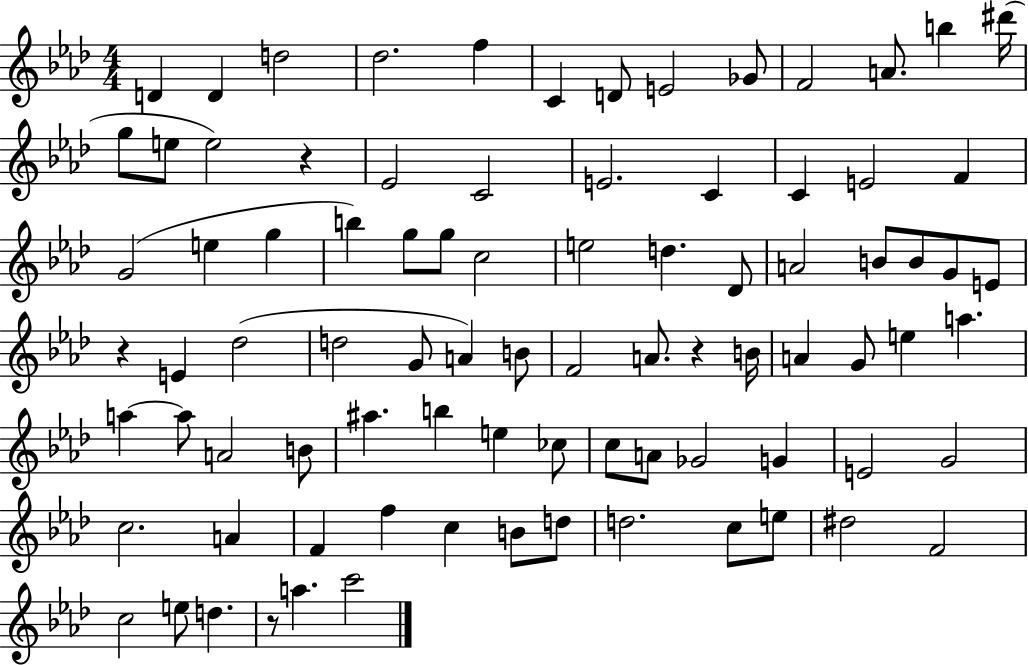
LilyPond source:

{
  \clef treble
  \numericTimeSignature
  \time 4/4
  \key aes \major
  d'4 d'4 d''2 | des''2. f''4 | c'4 d'8 e'2 ges'8 | f'2 a'8. b''4 dis'''16( | \break g''8 e''8 e''2) r4 | ees'2 c'2 | e'2. c'4 | c'4 e'2 f'4 | \break g'2( e''4 g''4 | b''4) g''8 g''8 c''2 | e''2 d''4. des'8 | a'2 b'8 b'8 g'8 e'8 | \break r4 e'4 des''2( | d''2 g'8 a'4) b'8 | f'2 a'8. r4 b'16 | a'4 g'8 e''4 a''4. | \break a''4~ a''8 a'2 b'8 | ais''4. b''4 e''4 ces''8 | c''8 a'8 ges'2 g'4 | e'2 g'2 | \break c''2. a'4 | f'4 f''4 c''4 b'8 d''8 | d''2. c''8 e''8 | dis''2 f'2 | \break c''2 e''8 d''4. | r8 a''4. c'''2 | \bar "|."
}